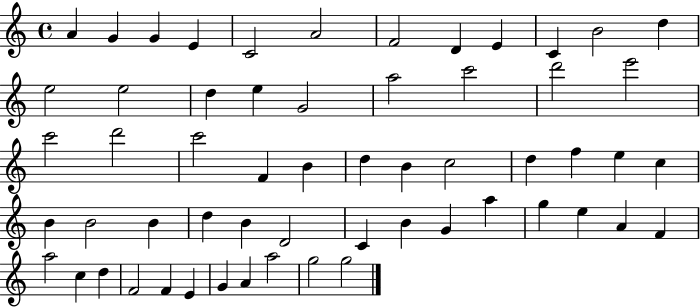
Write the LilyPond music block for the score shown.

{
  \clef treble
  \time 4/4
  \defaultTimeSignature
  \key c \major
  a'4 g'4 g'4 e'4 | c'2 a'2 | f'2 d'4 e'4 | c'4 b'2 d''4 | \break e''2 e''2 | d''4 e''4 g'2 | a''2 c'''2 | d'''2 e'''2 | \break c'''2 d'''2 | c'''2 f'4 b'4 | d''4 b'4 c''2 | d''4 f''4 e''4 c''4 | \break b'4 b'2 b'4 | d''4 b'4 d'2 | c'4 b'4 g'4 a''4 | g''4 e''4 a'4 f'4 | \break a''2 c''4 d''4 | f'2 f'4 e'4 | g'4 a'4 a''2 | g''2 g''2 | \break \bar "|."
}